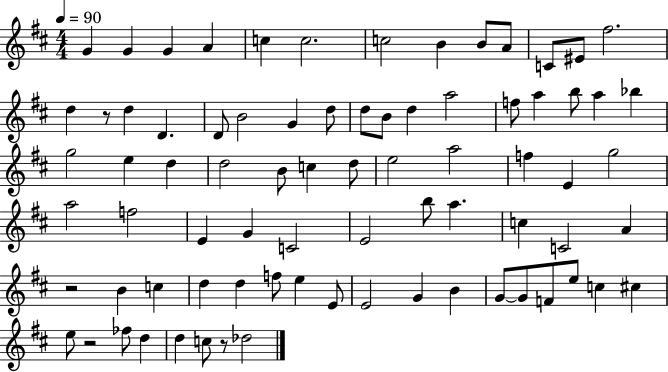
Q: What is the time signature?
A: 4/4